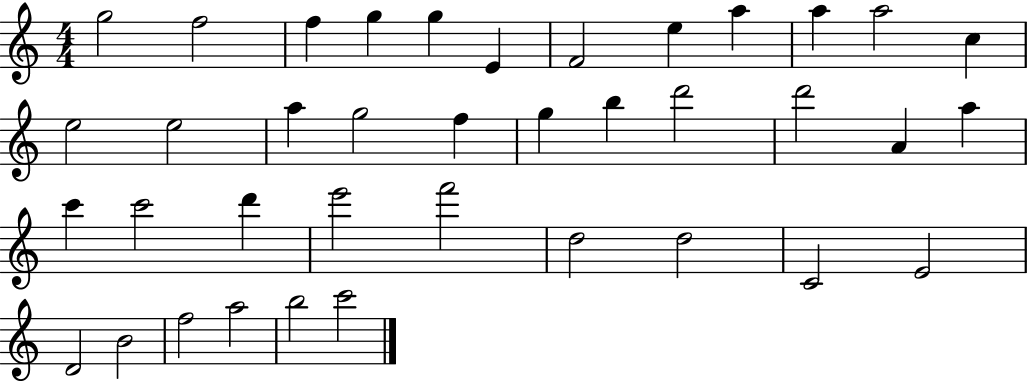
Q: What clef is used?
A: treble